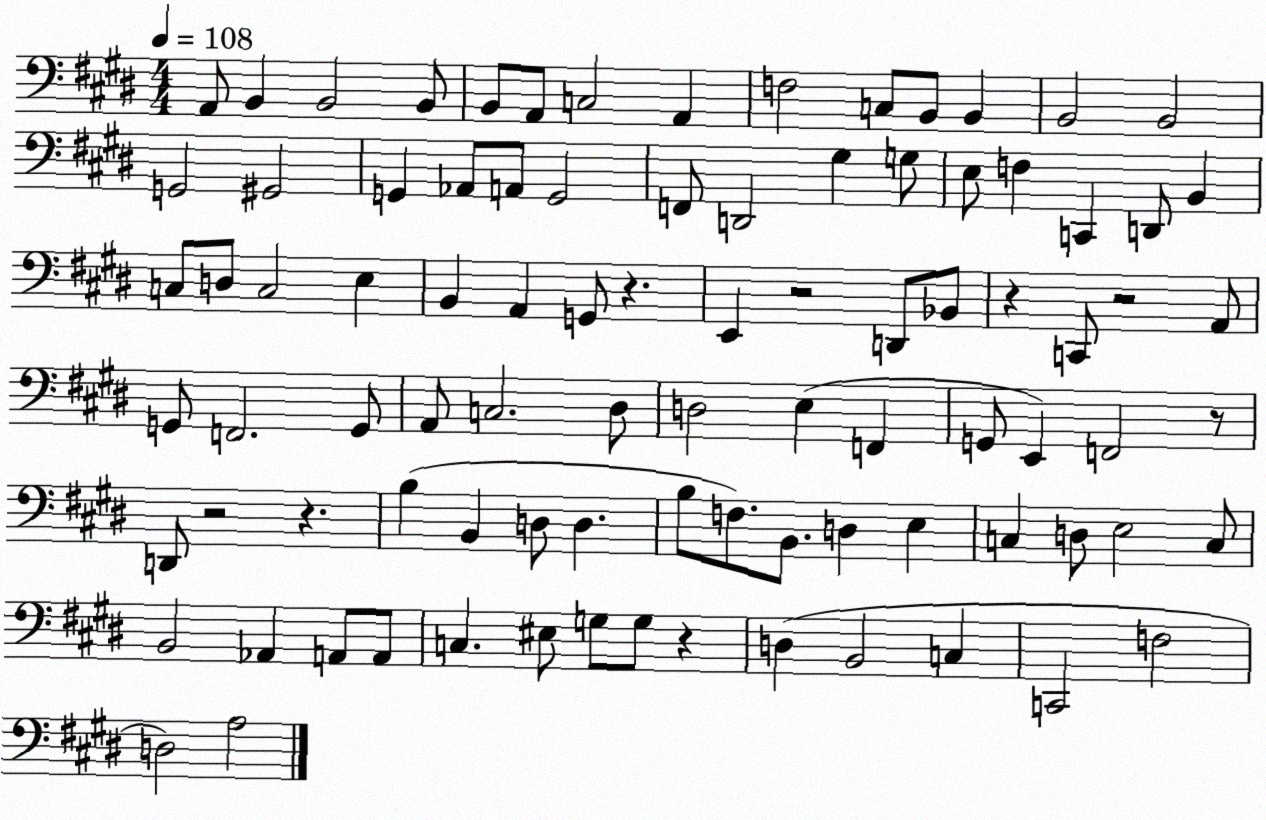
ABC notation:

X:1
T:
M:4/4
L:1/8
Q:1/4=108
K:E clef=bass
A,, B,,2 B,,4 B,, | B,, A,, =C,4 A,,2 | =F,4 =C, B,, B,,2 | B,,4 B,,4 |
=G,,4 ^G,,4 | =G,,2 _A,, =A,, =G,,4 | =F,, =D,,4 G,2 =G, | E, =F,2 =C,,2 =D,, B,,2 |
=C, =D, =C,4 E,2 | B,,2 A,,2 =G,, z3 | E,,2 z4 =D,, _B,, | z2 =C,, z4 A,, |
=G,, =F,,6 =G,, | A,, =C,6 D, | =D,4 (E,2 =F,,2 | =G,, E,,2) =F,,4 z |
=D,, z4 z3 | (B,2 B,,2 =D, =D,3 | B, =F,3/2) B,,3/2 =D,2 E,2 | =C,2 =D, E,4 =C, |
B,,4 _A,,2 =A,, =A,, | =C,3 ^E, =G, =G, z2 | (=D,2 B,,4 =C,2 | =C,,4 =F,4 |
=D,4) A,4 |]